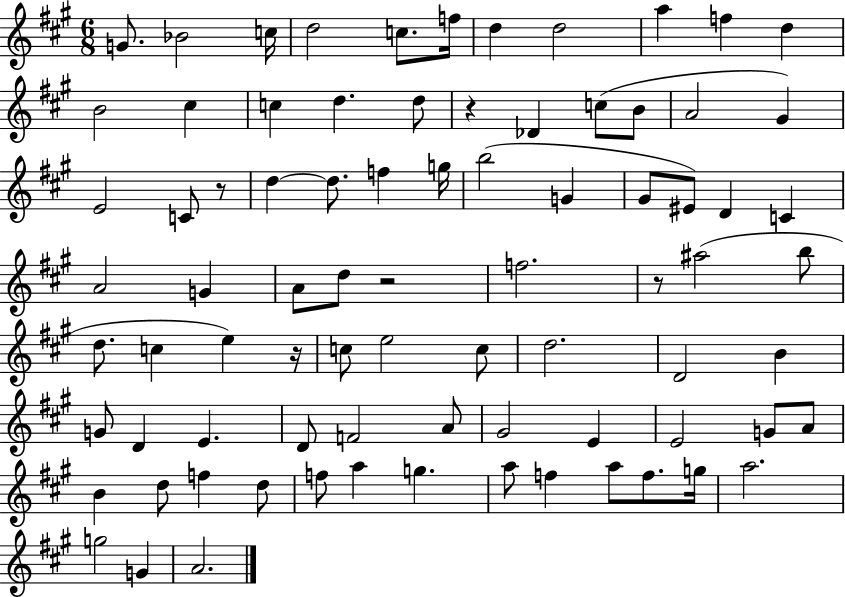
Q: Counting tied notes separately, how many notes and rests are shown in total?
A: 81